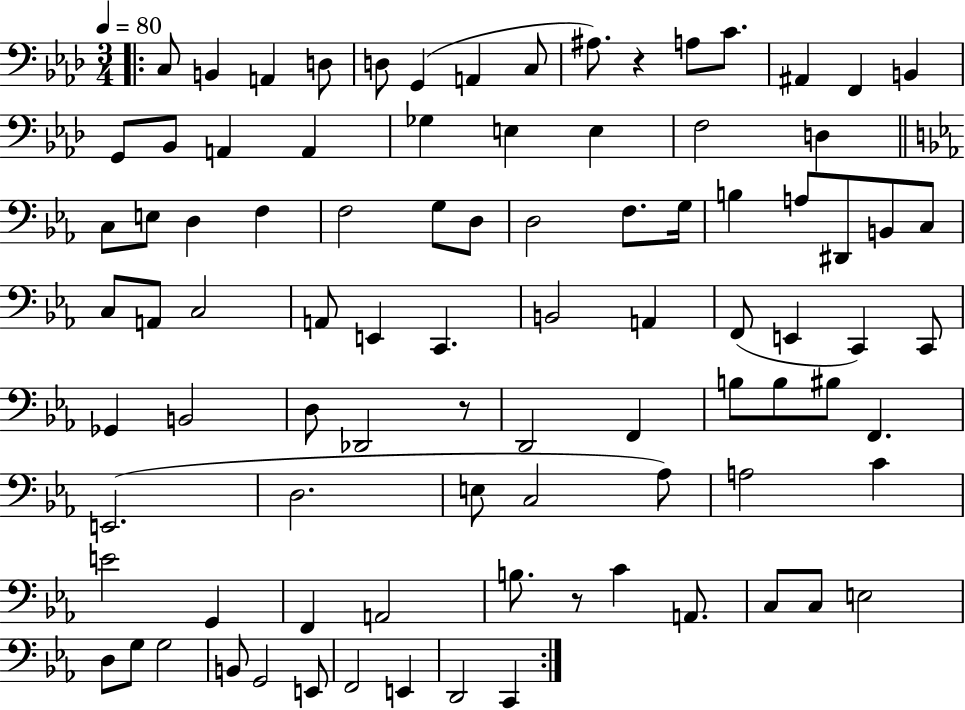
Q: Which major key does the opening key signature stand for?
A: Ab major